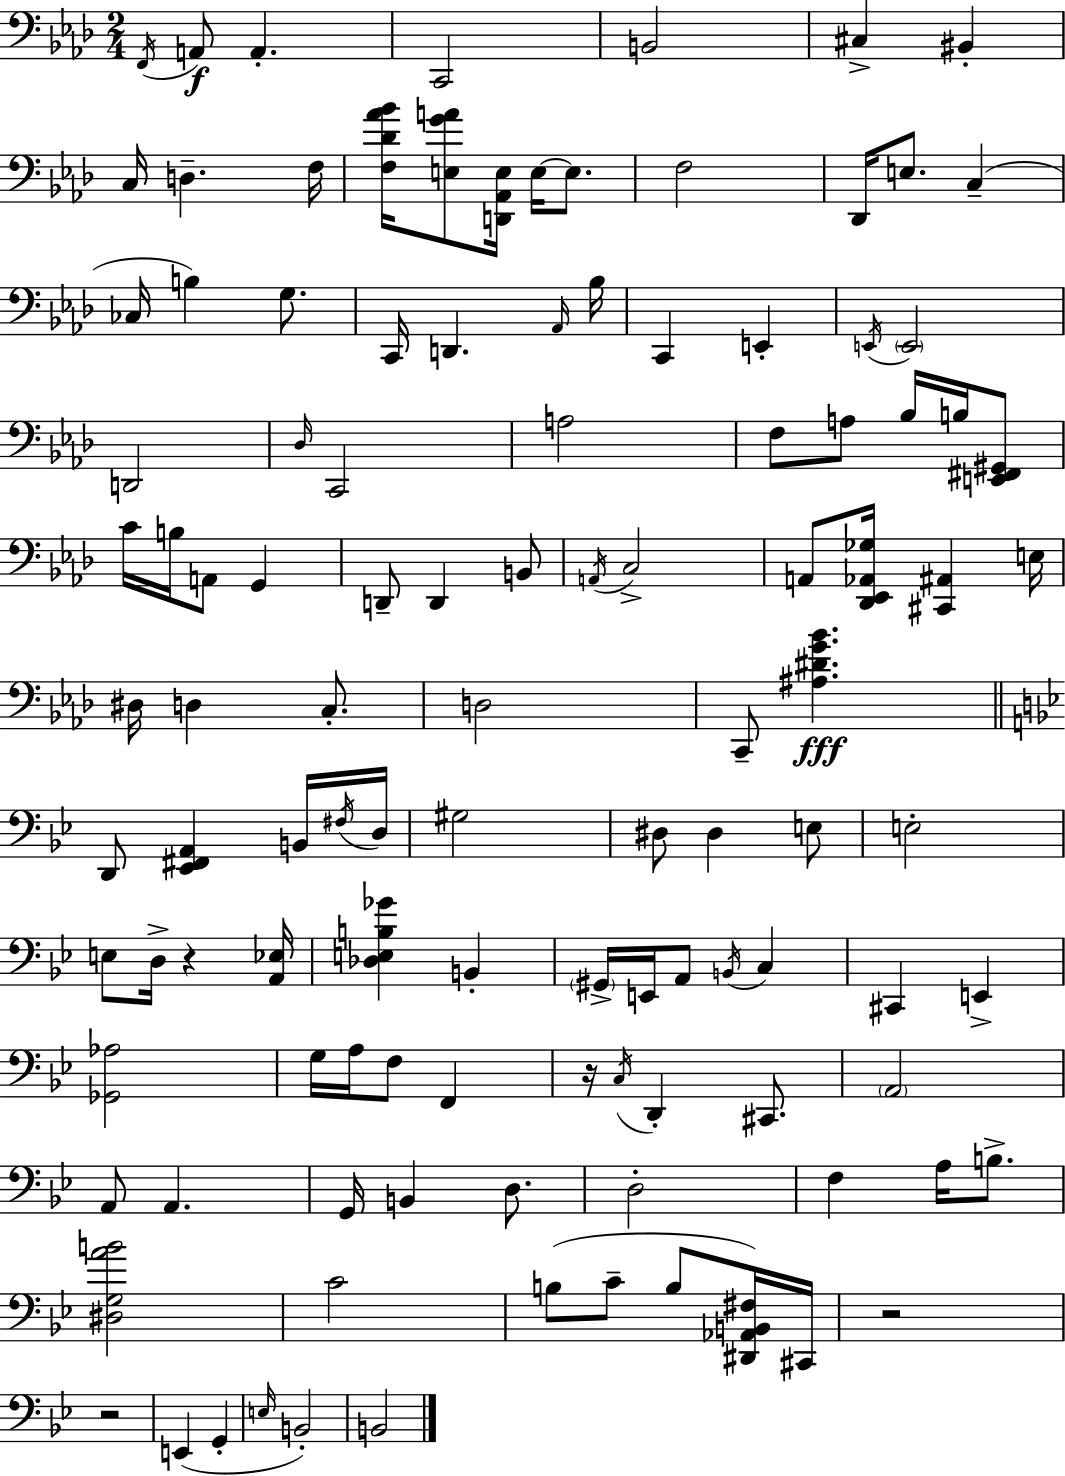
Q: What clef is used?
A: bass